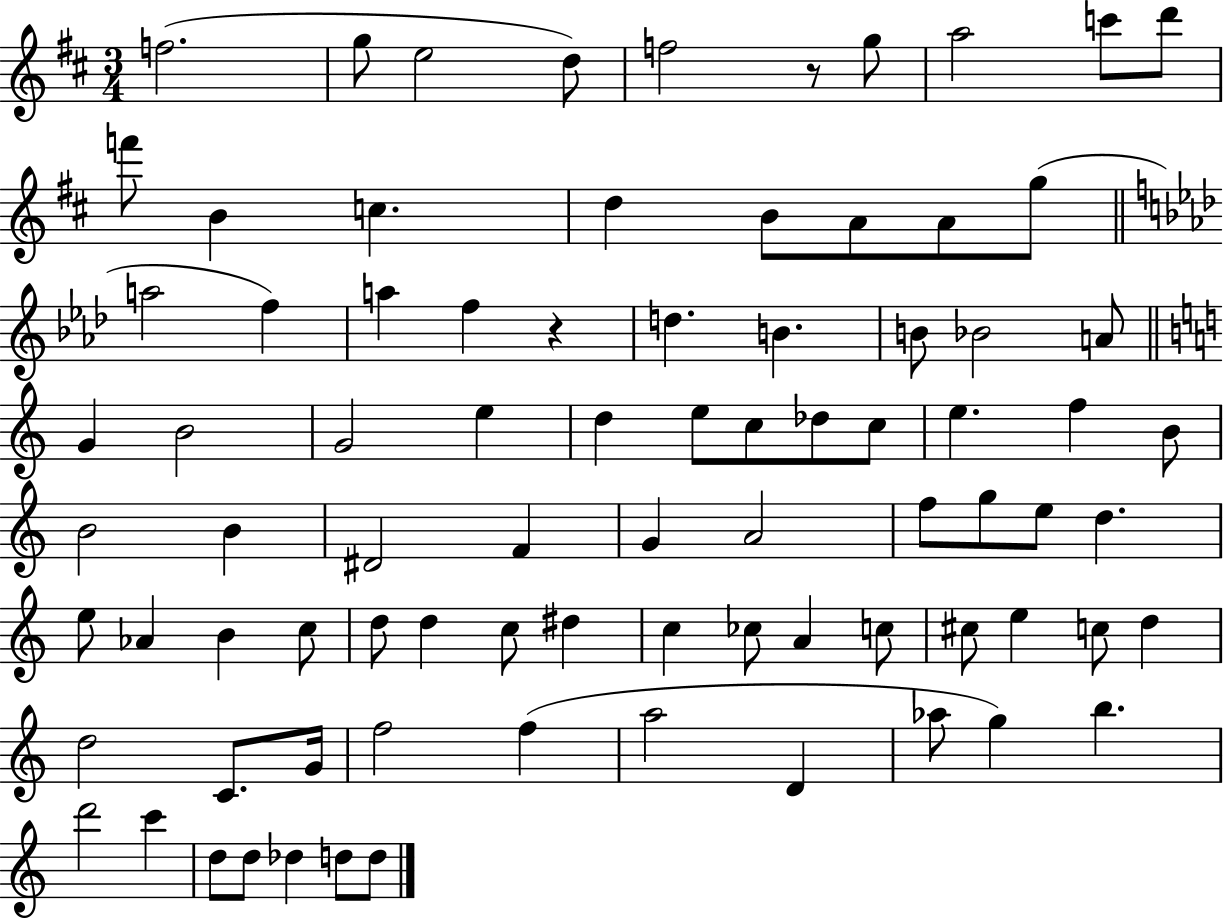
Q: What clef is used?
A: treble